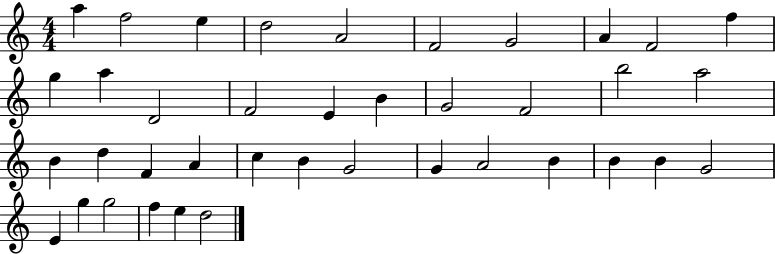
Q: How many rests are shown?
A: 0